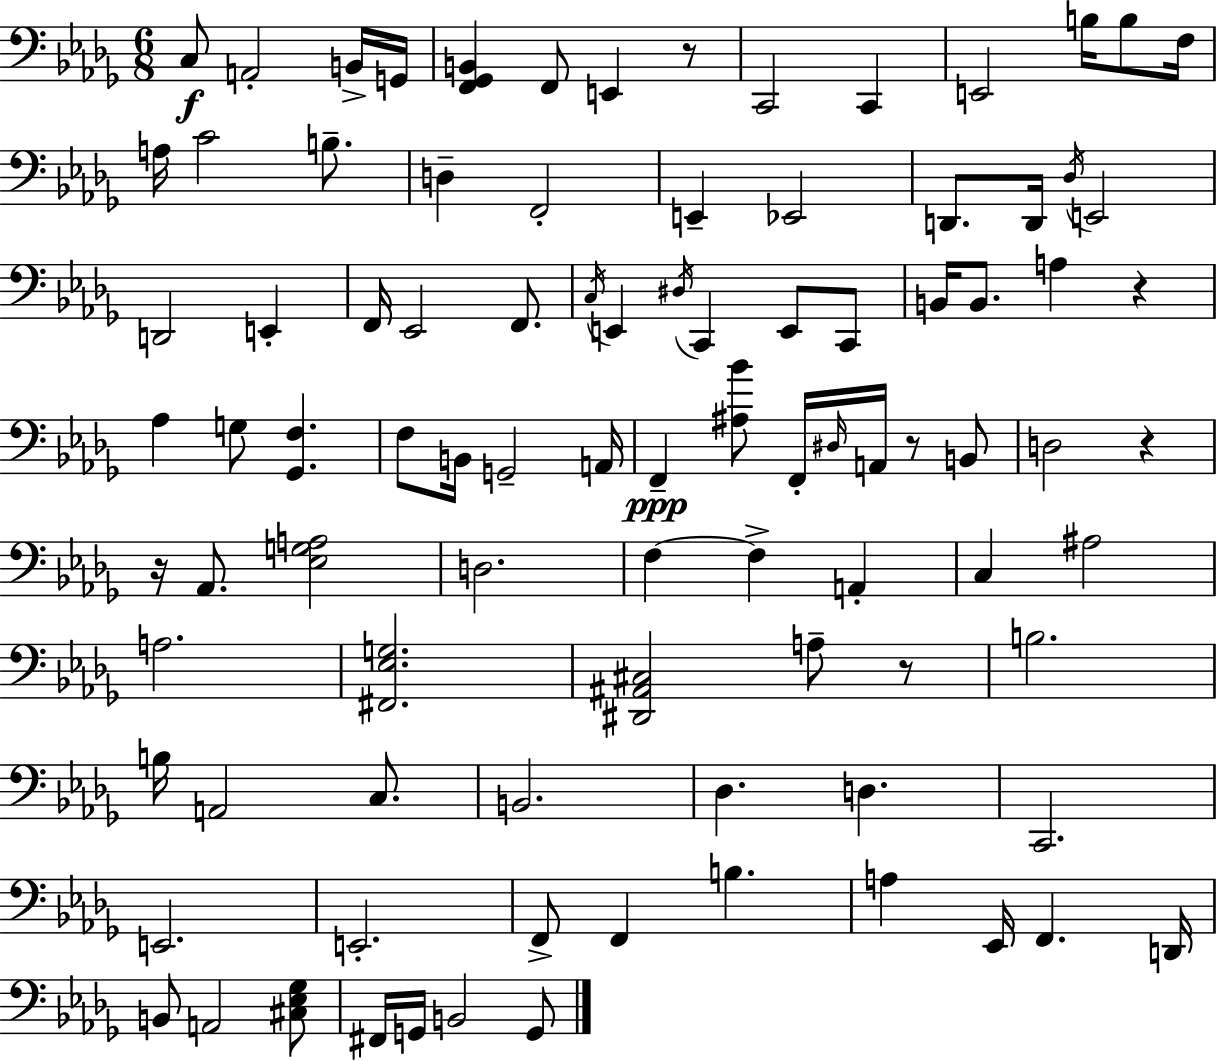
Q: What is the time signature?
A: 6/8